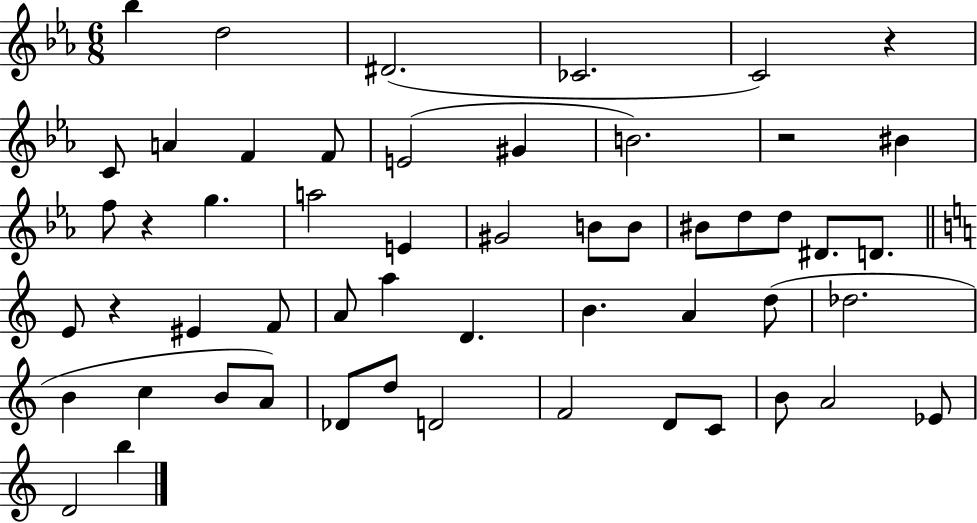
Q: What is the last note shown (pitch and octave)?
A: B5